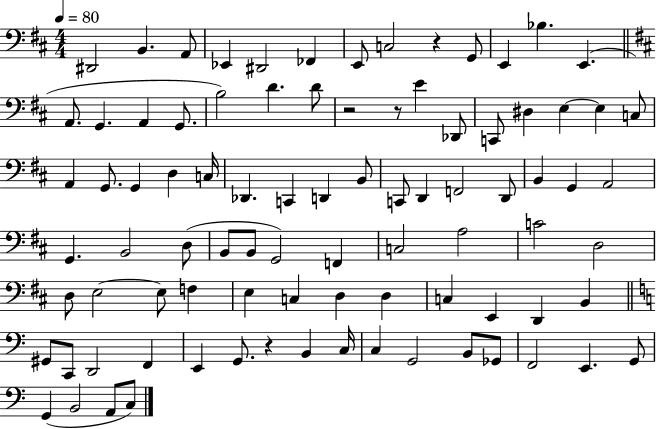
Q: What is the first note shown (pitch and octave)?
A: D#2